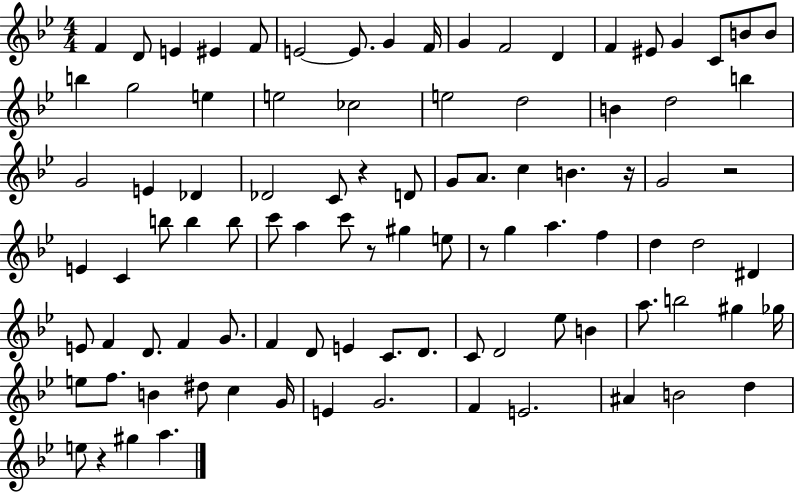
F4/q D4/e E4/q E#4/q F4/e E4/h E4/e. G4/q F4/s G4/q F4/h D4/q F4/q E#4/e G4/q C4/e B4/e B4/e B5/q G5/h E5/q E5/h Cb5/h E5/h D5/h B4/q D5/h B5/q G4/h E4/q Db4/q Db4/h C4/e R/q D4/e G4/e A4/e. C5/q B4/q. R/s G4/h R/h E4/q C4/q B5/e B5/q B5/e C6/e A5/q C6/e R/e G#5/q E5/e R/e G5/q A5/q. F5/q D5/q D5/h D#4/q E4/e F4/q D4/e. F4/q G4/e. F4/q D4/e E4/q C4/e. D4/e. C4/e D4/h Eb5/e B4/q A5/e. B5/h G#5/q Gb5/s E5/e F5/e. B4/q D#5/e C5/q G4/s E4/q G4/h. F4/q E4/h. A#4/q B4/h D5/q E5/e R/q G#5/q A5/q.